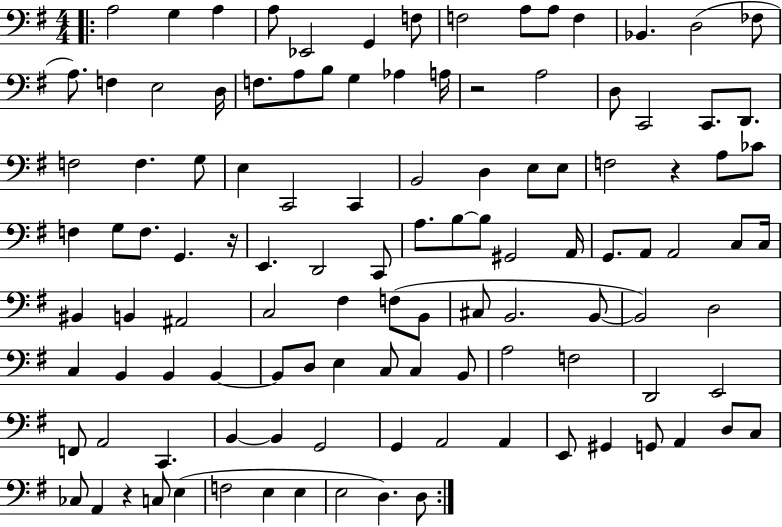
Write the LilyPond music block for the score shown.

{
  \clef bass
  \numericTimeSignature
  \time 4/4
  \key g \major
  \repeat volta 2 { \bar ".|:" a2 g4 a4 | a8 ees,2 g,4 f8 | f2 a8 a8 f4 | bes,4. d2( fes8 | \break a8.) f4 e2 d16 | f8. a8 b8 g4 aes4 a16 | r2 a2 | d8 c,2 c,8. d,8. | \break f2 f4. g8 | e4 c,2 c,4 | b,2 d4 e8 e8 | f2 r4 a8 ces'8 | \break f4 g8 f8. g,4. r16 | e,4. d,2 c,8 | a8. b8~ b8 gis,2 a,16 | g,8. a,8 a,2 c8 c16 | \break bis,4 b,4 ais,2 | c2 fis4 f8( b,8 | cis8 b,2. b,8~ | b,2) d2 | \break c4 b,4 b,4 b,4~ | b,8 d8 e4 c8 c4 b,8 | a2 f2 | d,2 e,2 | \break f,8 a,2 c,4. | b,4~ b,4 g,2 | g,4 a,2 a,4 | e,8 gis,4 g,8 a,4 d8 c8 | \break ces8 a,4 r4 c8 e4( | f2 e4 e4 | e2 d4.) d8 | }
}